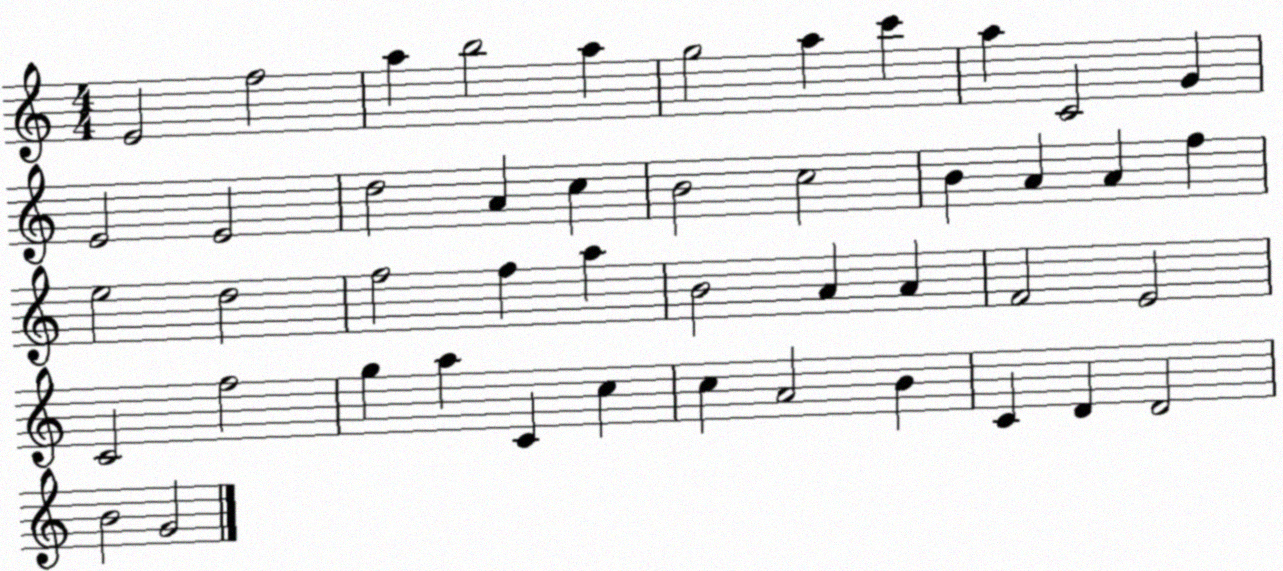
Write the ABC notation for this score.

X:1
T:
M:4/4
L:1/8
K:C
E4 f4 | a2 b4 a2 | g4 a2 c'2 | a2 C4 G2 |
E4 E4 | d4 A2 c2 | B4 c4 | B2 A2 A2 f2 |
e4 d4 | f4 f2 a2 | B4 A2 A2 | F4 E4 |
C4 f4 | g2 a2 C2 c2 | c2 A4 B2 | C2 D2 D4 |
B4 G4 |]